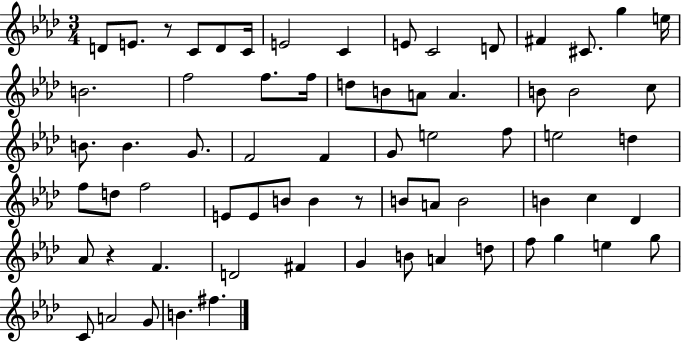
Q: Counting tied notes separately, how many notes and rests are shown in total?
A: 68